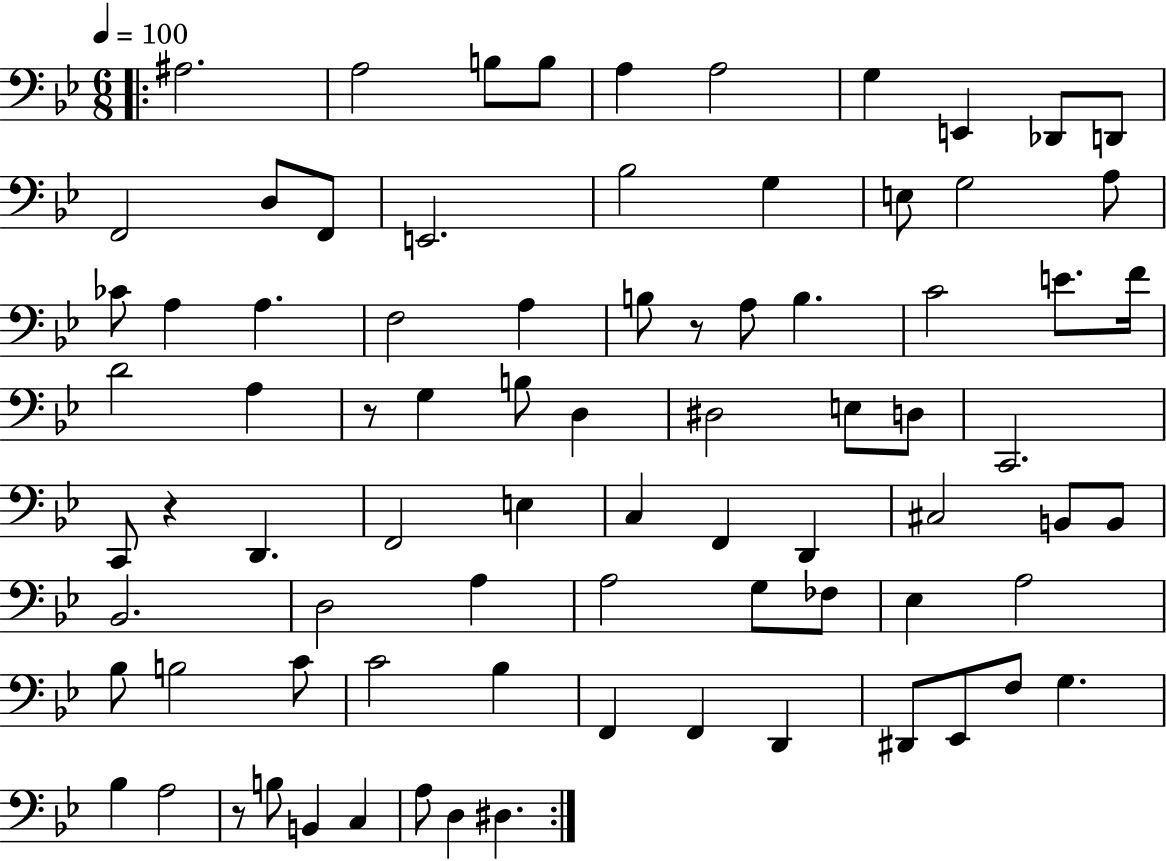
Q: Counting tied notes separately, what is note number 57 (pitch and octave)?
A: A3